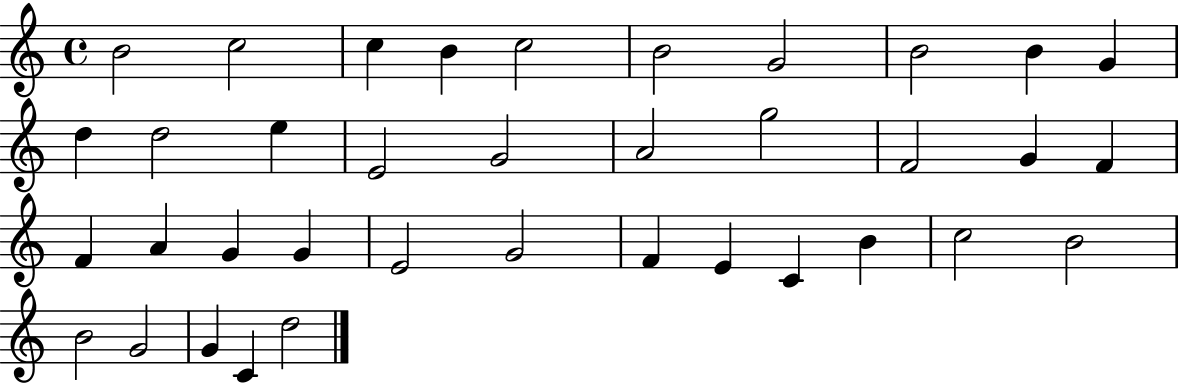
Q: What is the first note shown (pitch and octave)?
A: B4